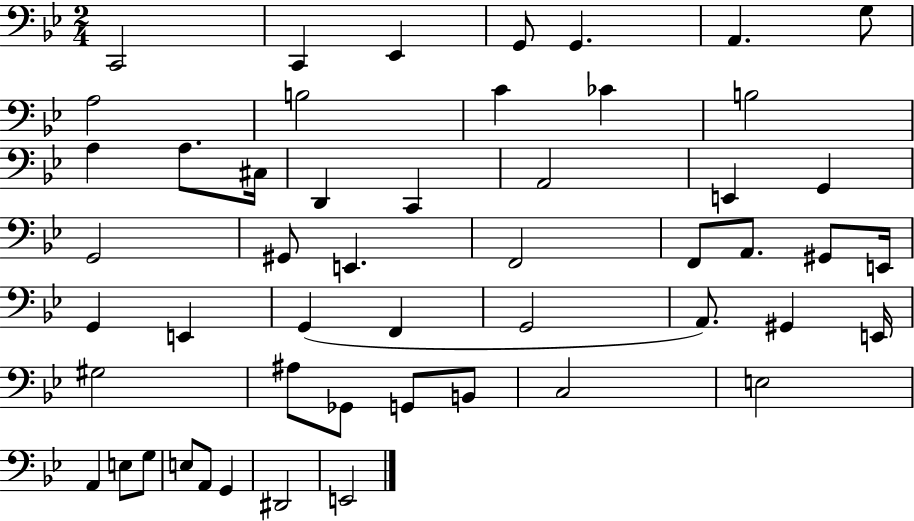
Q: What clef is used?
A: bass